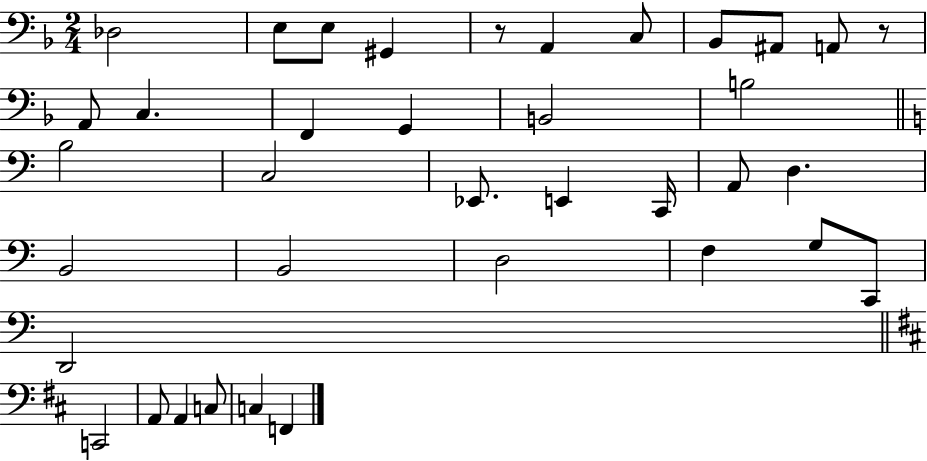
X:1
T:
M:2/4
L:1/8
K:F clef=bass
_D,4 | E, E, ^G,,2 | z A,,2 C, | B,, ^A,, =A,, z |
A,, C,3 | F,,2 G,,2 | =B,,4 | =B,4 ||
K:Am clef=bass
B,4 | C,4 | _E,,3/2 =E,,2 C,,/2 | A,, D,3 |
B,,4 | B,,4 | D,4 | F,2 G, C,, |
D,,4 ||
K:D clef=bass
=C,,4 | A,, A,,2 =C, | =C,2 =F,,2 |]